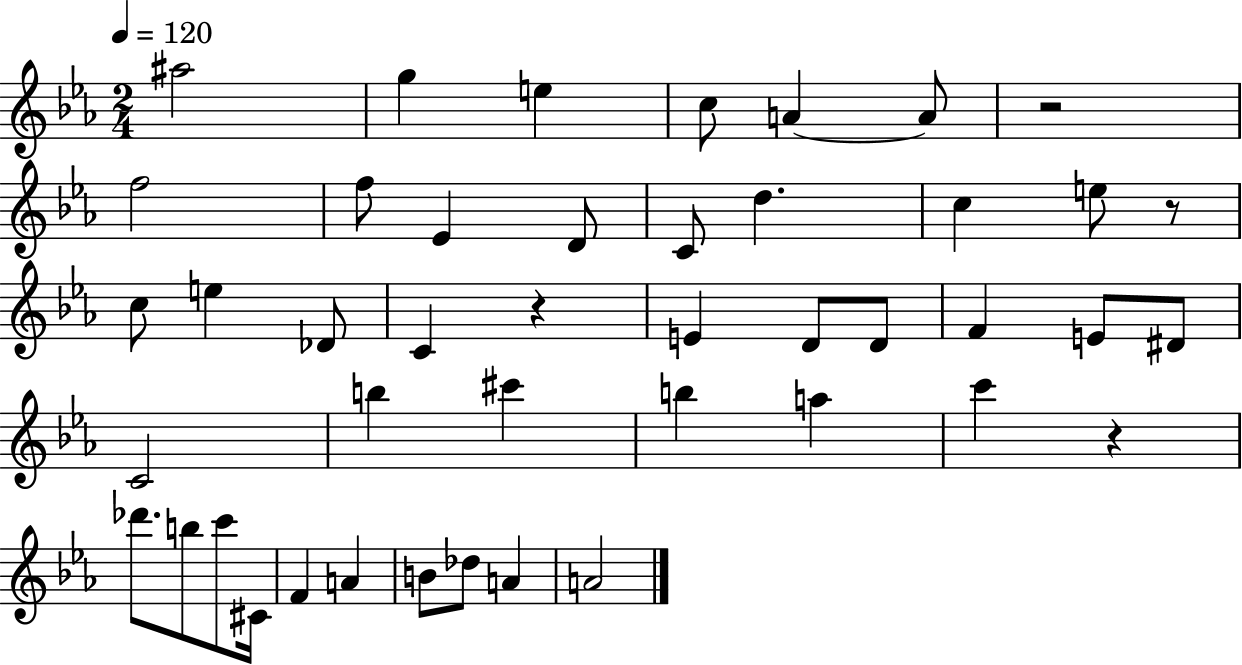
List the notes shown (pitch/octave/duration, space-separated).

A#5/h G5/q E5/q C5/e A4/q A4/e R/h F5/h F5/e Eb4/q D4/e C4/e D5/q. C5/q E5/e R/e C5/e E5/q Db4/e C4/q R/q E4/q D4/e D4/e F4/q E4/e D#4/e C4/h B5/q C#6/q B5/q A5/q C6/q R/q Db6/e. B5/e C6/e C#4/s F4/q A4/q B4/e Db5/e A4/q A4/h